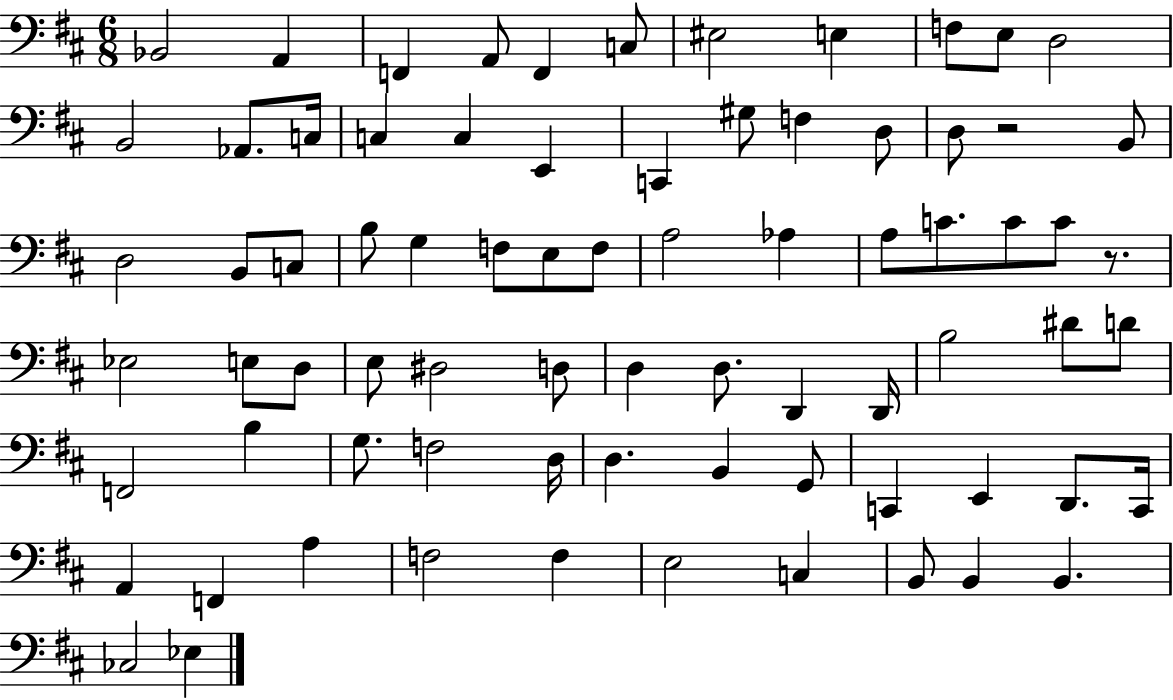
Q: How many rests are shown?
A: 2